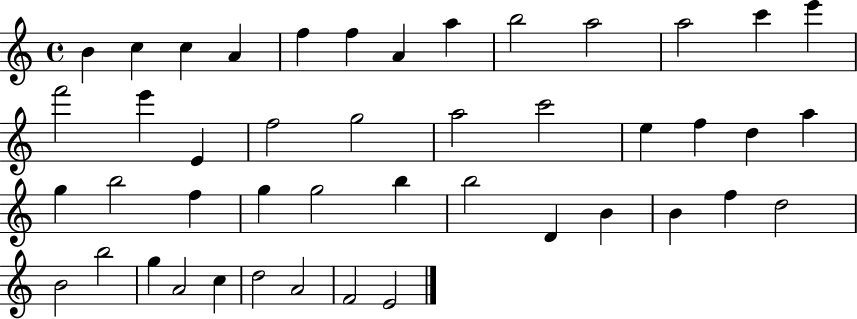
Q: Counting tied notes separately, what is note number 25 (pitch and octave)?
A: G5